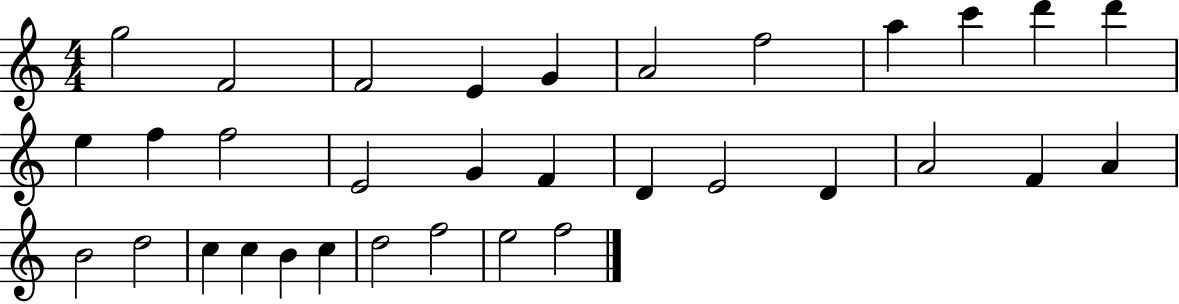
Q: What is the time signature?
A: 4/4